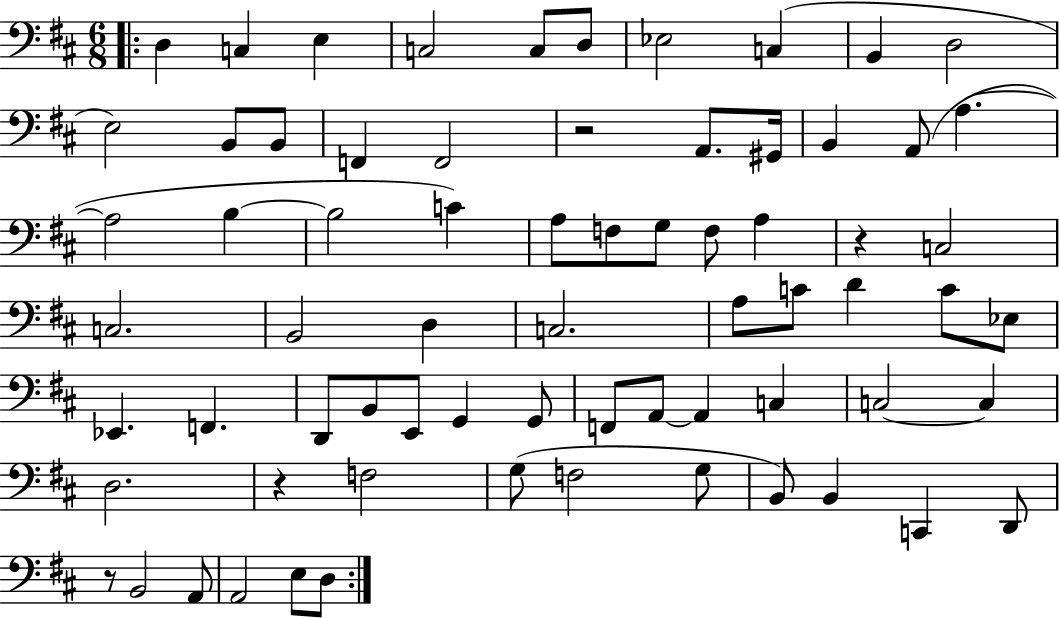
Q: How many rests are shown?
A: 4